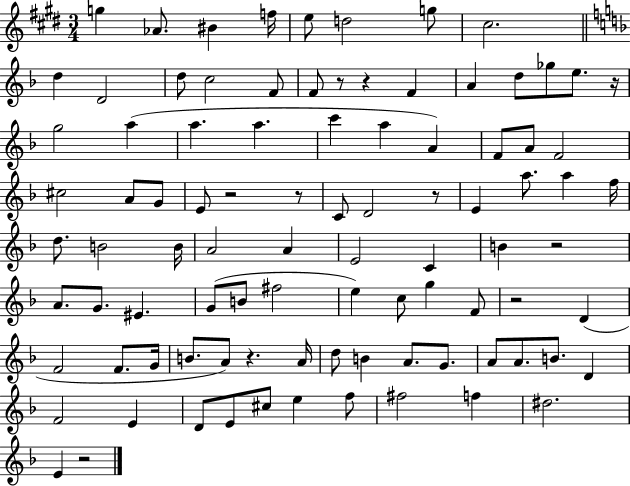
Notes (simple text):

G5/q Ab4/e. B#4/q F5/s E5/e D5/h G5/e C#5/h. D5/q D4/h D5/e C5/h F4/e F4/e R/e R/q F4/q A4/q D5/e Gb5/e E5/e. R/s G5/h A5/q A5/q. A5/q. C6/q A5/q A4/q F4/e A4/e F4/h C#5/h A4/e G4/e E4/e R/h R/e C4/e D4/h R/e E4/q A5/e. A5/q F5/s D5/e. B4/h B4/s A4/h A4/q E4/h C4/q B4/q R/h A4/e. G4/e. E#4/q. G4/e B4/e F#5/h E5/q C5/e G5/q F4/e R/h D4/q F4/h F4/e. G4/s B4/e. A4/e R/q. A4/s D5/e B4/q A4/e. G4/e. A4/e A4/e. B4/e. D4/q F4/h E4/q D4/e E4/e C#5/e E5/q F5/e F#5/h F5/q D#5/h. E4/q R/h